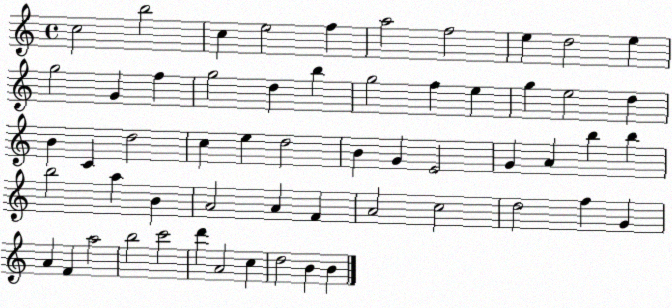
X:1
T:
M:C
L:1/8
K:C
c4 b4 | c2 e4 f2 | a4 f4 | e2 d4 e2 |
g4 G2 f2 | g4 d2 b2 | g4 f2 e2 | g2 e4 d2 |
B2 C2 d4 | c2 e2 d4 | B2 G2 E4 | G2 A2 b2 b2 |
b4 a2 B2 | A4 A2 F2 | A4 c4 | d4 f2 G2 |
A2 F2 a4 | b4 c'4 | d'2 A4 c2 | d4 B2 B2 |]